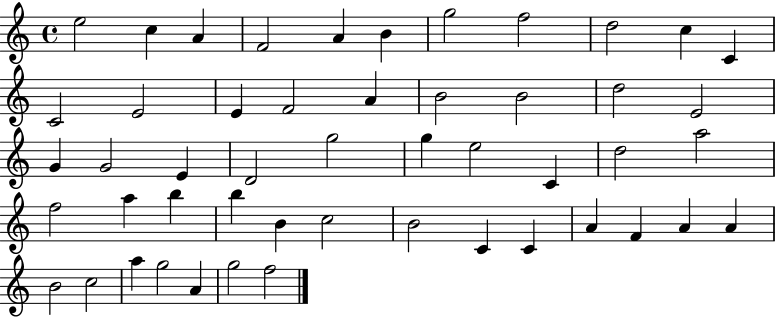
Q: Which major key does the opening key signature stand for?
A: C major